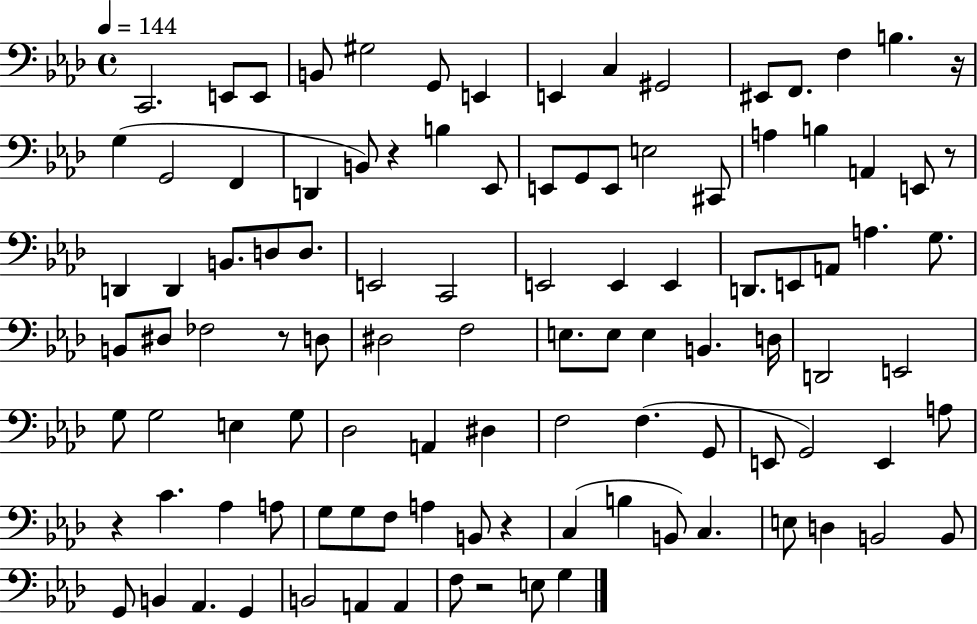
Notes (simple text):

C2/h. E2/e E2/e B2/e G#3/h G2/e E2/q E2/q C3/q G#2/h E#2/e F2/e. F3/q B3/q. R/s G3/q G2/h F2/q D2/q B2/e R/q B3/q Eb2/e E2/e G2/e E2/e E3/h C#2/e A3/q B3/q A2/q E2/e R/e D2/q D2/q B2/e. D3/e D3/e. E2/h C2/h E2/h E2/q E2/q D2/e. E2/e A2/e A3/q. G3/e. B2/e D#3/e Fb3/h R/e D3/e D#3/h F3/h E3/e. E3/e E3/q B2/q. D3/s D2/h E2/h G3/e G3/h E3/q G3/e Db3/h A2/q D#3/q F3/h F3/q. G2/e E2/e G2/h E2/q A3/e R/q C4/q. Ab3/q A3/e G3/e G3/e F3/e A3/q B2/e R/q C3/q B3/q B2/e C3/q. E3/e D3/q B2/h B2/e G2/e B2/q Ab2/q. G2/q B2/h A2/q A2/q F3/e R/h E3/e G3/q